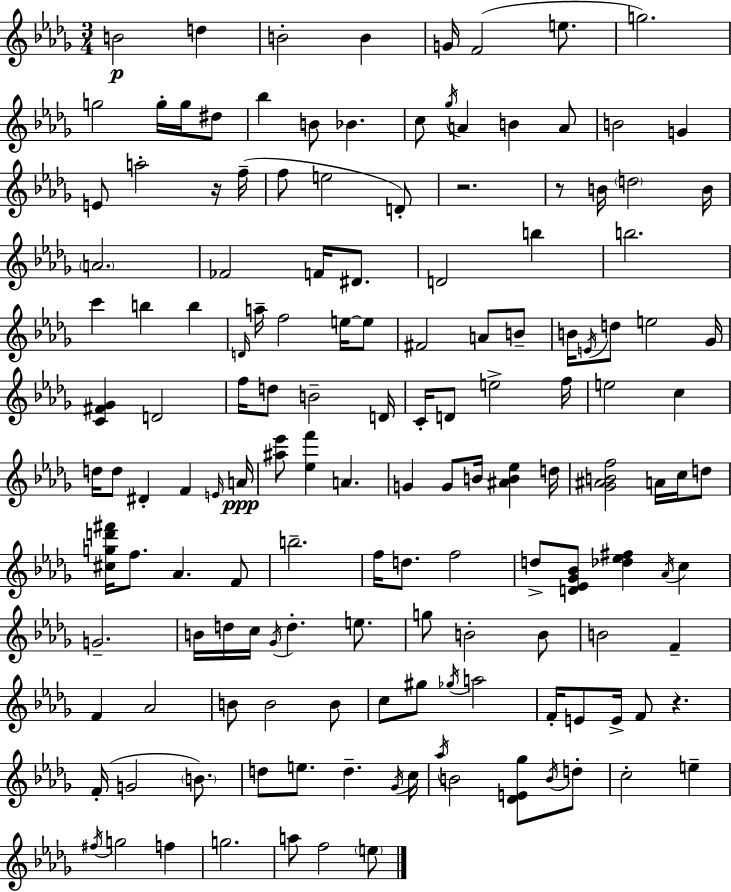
{
  \clef treble
  \numericTimeSignature
  \time 3/4
  \key bes \minor
  b'2\p d''4 | b'2-. b'4 | g'16 f'2( e''8. | g''2.) | \break g''2 g''16-. g''16 dis''8 | bes''4 b'8 bes'4. | c''8 \acciaccatura { ges''16 } a'4 b'4 a'8 | b'2 g'4 | \break e'8 a''2-. r16 f''16--( | f''8 e''2 d'8-.) | r2. | r8 b'16 \parenthesize d''2 b'16 | \break \parenthesize a'2. | fes'2 f'16 dis'8. | d'2 b''4 | b''2. | \break c'''4 b''4 b''4 | \grace { d'16 } a''16-- f''2 e''16~ e''8 | fis'2 a'8 b'8-- | b'16 \acciaccatura { e'16 } d''8 e''2 ges'16 | \break <c' fis' ges'>4 d'2 | f''16 d''8 b'2-- d'16 | c'16-. d'8 e''2-> f''16 | e''2 c''4 | \break d''16 d''8 dis'4-. f'4 \grace { e'16 } a'16\ppp | <ais'' ees'''>8 <ees'' f'''>4 a'4. | g'4 g'8 b'16 <ais' b' ees''>4 d''16 | <ges' ais' b' f''>2 a'16 c''16 d''8 | \break <cis'' g'' d''' fis'''>16 f''8. aes'4. f'8 | b''2.-- | f''16 d''8. f''2 | d''8-> <d' ees' ges' bes'>8 <des'' ees'' fis''>4 \acciaccatura { aes'16 } c''4 | \break g'2.-- | b'16 d''16 c''16 \acciaccatura { ges'16 } d''4.-. e''8. | g''8 b'2-. b'8 | b'2 f'4-- | \break f'4 aes'2 | b'8 b'2 b'8 | c''8 gis''8 \acciaccatura { ges''16 } a''2 | f'16-. e'8 e'16-> f'8 r4. | \break f'16-.( g'2 \parenthesize b'8.) | d''8 e''8. d''4.-- \acciaccatura { ges'16 } c''16 | \acciaccatura { aes''16 } b'2 <des' e' ges''>8 \acciaccatura { b'16 } d''8-. | c''2-. e''4-- | \break \acciaccatura { fis''16 } g''2 f''4 | g''2. | a''8 f''2 \parenthesize e''8 | \bar "|."
}